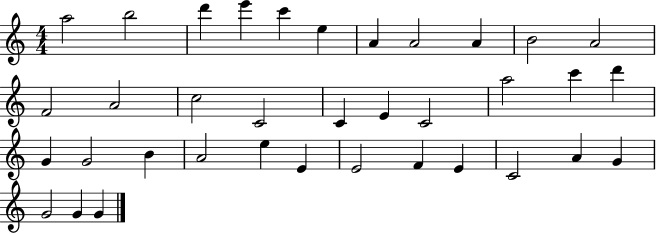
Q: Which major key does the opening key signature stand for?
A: C major